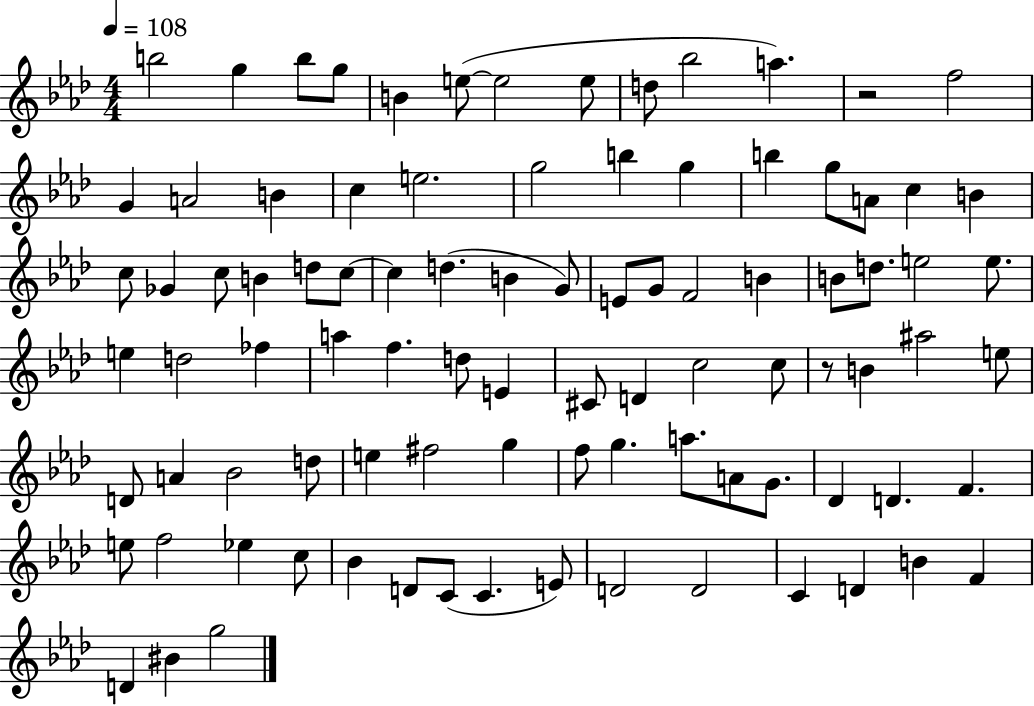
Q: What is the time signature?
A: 4/4